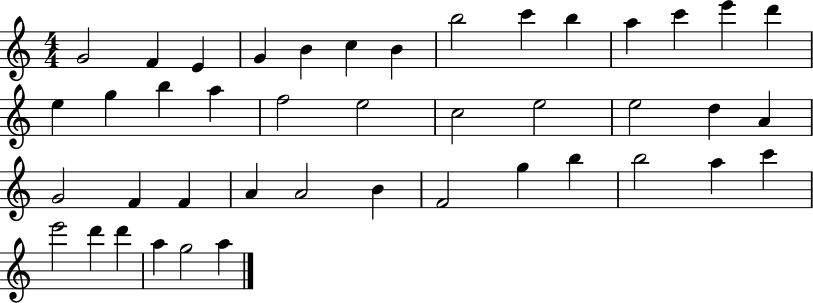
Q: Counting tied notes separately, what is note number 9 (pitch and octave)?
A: C6